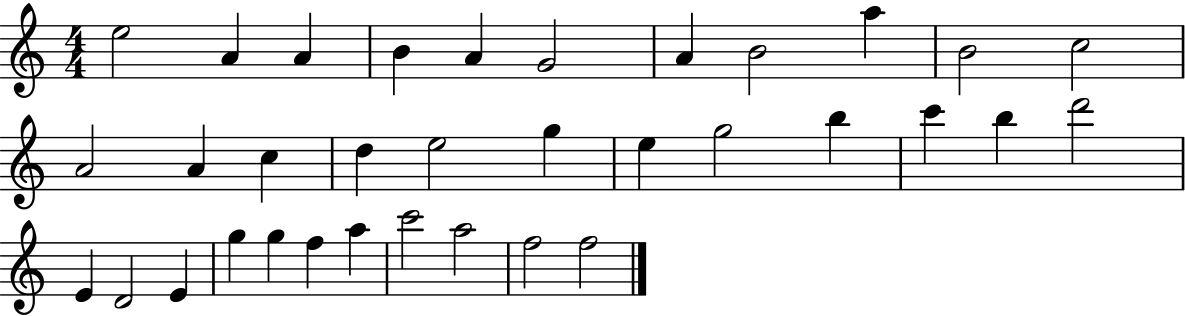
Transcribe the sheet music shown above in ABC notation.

X:1
T:
M:4/4
L:1/8
K:C
e4 A2 A2 | B2 A2 G4 | A2 B4 a2 | B4 c4 |
A4 A2 c2 | d2 e4 g2 | e2 g4 b2 | c'2 b2 d'4 |
E2 D4 E2 | g2 g2 f2 a2 | c'4 a4 | f4 f4 |]